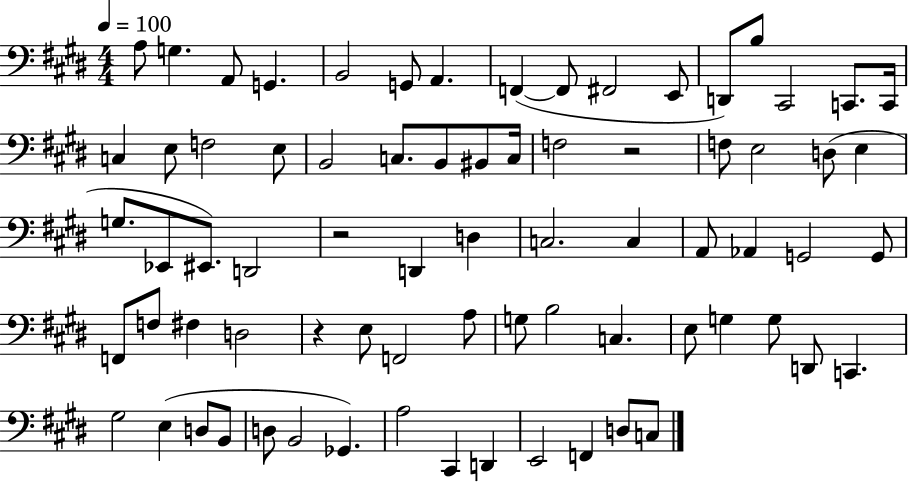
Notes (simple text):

A3/e G3/q. A2/e G2/q. B2/h G2/e A2/q. F2/q F2/e F#2/h E2/e D2/e B3/e C#2/h C2/e. C2/s C3/q E3/e F3/h E3/e B2/h C3/e. B2/e B#2/e C3/s F3/h R/h F3/e E3/h D3/e E3/q G3/e. Eb2/e E#2/e. D2/h R/h D2/q D3/q C3/h. C3/q A2/e Ab2/q G2/h G2/e F2/e F3/e F#3/q D3/h R/q E3/e F2/h A3/e G3/e B3/h C3/q. E3/e G3/q G3/e D2/e C2/q. G#3/h E3/q D3/e B2/e D3/e B2/h Gb2/q. A3/h C#2/q D2/q E2/h F2/q D3/e C3/e